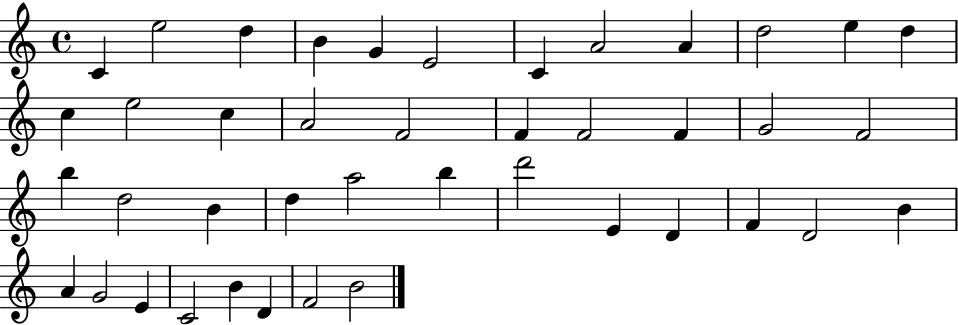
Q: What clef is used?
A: treble